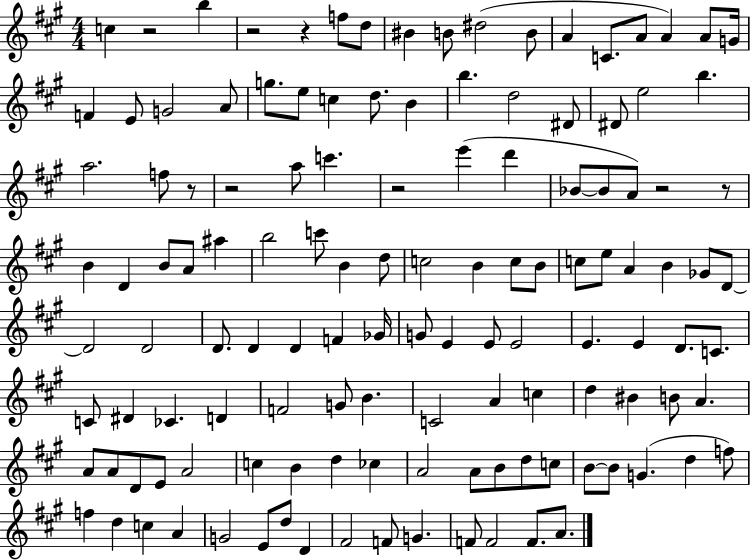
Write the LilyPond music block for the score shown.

{
  \clef treble
  \numericTimeSignature
  \time 4/4
  \key a \major
  c''4 r2 b''4 | r2 r4 f''8 d''8 | bis'4 b'8 dis''2( b'8 | a'4 c'8. a'8 a'4) a'8 g'16 | \break f'4 e'8 g'2 a'8 | g''8. e''8 c''4 d''8. b'4 | b''4. d''2 dis'8 | dis'8 e''2 b''4. | \break a''2. f''8 r8 | r2 a''8 c'''4. | r2 e'''4( d'''4 | bes'8~ bes'8 a'8) r2 r8 | \break b'4 d'4 b'8 a'8 ais''4 | b''2 c'''8 b'4 d''8 | c''2 b'4 c''8 b'8 | c''8 e''8 a'4 b'4 ges'8 d'8~ | \break d'2 d'2 | d'8. d'4 d'4 f'4 ges'16 | g'8 e'4 e'8 e'2 | e'4. e'4 d'8. c'8. | \break c'8 dis'4 ces'4. d'4 | f'2 g'8 b'4. | c'2 a'4 c''4 | d''4 bis'4 b'8 a'4. | \break a'8 a'8 d'8 e'8 a'2 | c''4 b'4 d''4 ces''4 | a'2 a'8 b'8 d''8 c''8 | b'8~ b'8 g'4.( d''4 f''8) | \break f''4 d''4 c''4 a'4 | g'2 e'8 d''8 d'4 | fis'2 f'8 g'4. | f'8 f'2 f'8. a'8. | \break \bar "|."
}